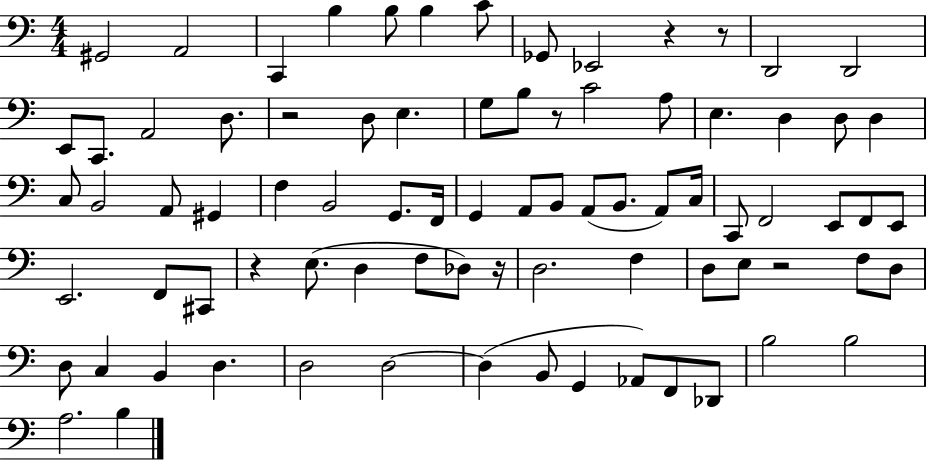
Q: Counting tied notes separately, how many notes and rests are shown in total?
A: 81